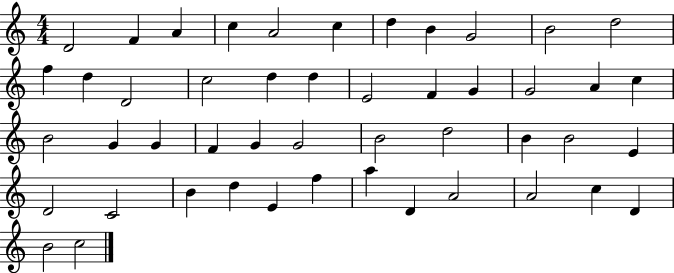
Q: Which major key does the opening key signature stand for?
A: C major